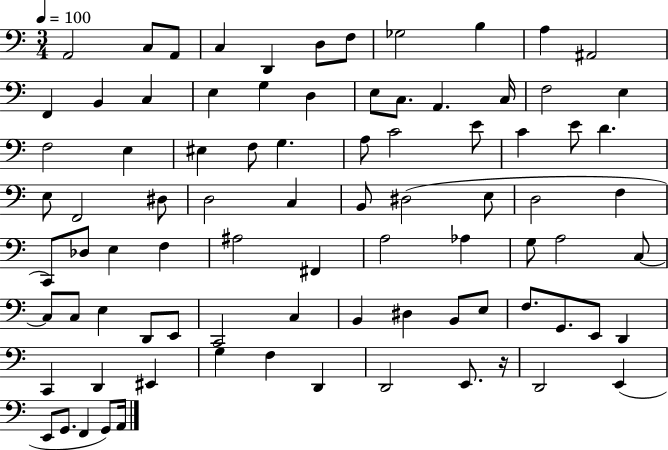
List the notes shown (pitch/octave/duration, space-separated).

A2/h C3/e A2/e C3/q D2/q D3/e F3/e Gb3/h B3/q A3/q A#2/h F2/q B2/q C3/q E3/q G3/q D3/q E3/e C3/e. A2/q. C3/s F3/h E3/q F3/h E3/q E#3/q F3/e G3/q. A3/e C4/h E4/e C4/q E4/e D4/q. E3/e F2/h D#3/e D3/h C3/q B2/e D#3/h E3/e D3/h F3/q C2/e Db3/e E3/q F3/q A#3/h F#2/q A3/h Ab3/q G3/e A3/h C3/e C3/e C3/e E3/q D2/e E2/e C2/h C3/q B2/q D#3/q B2/e E3/e F3/e. G2/e. E2/e D2/q C2/q D2/q E#2/q G3/q F3/q D2/q D2/h E2/e. R/s D2/h E2/q E2/e G2/e. F2/q G2/e A2/s